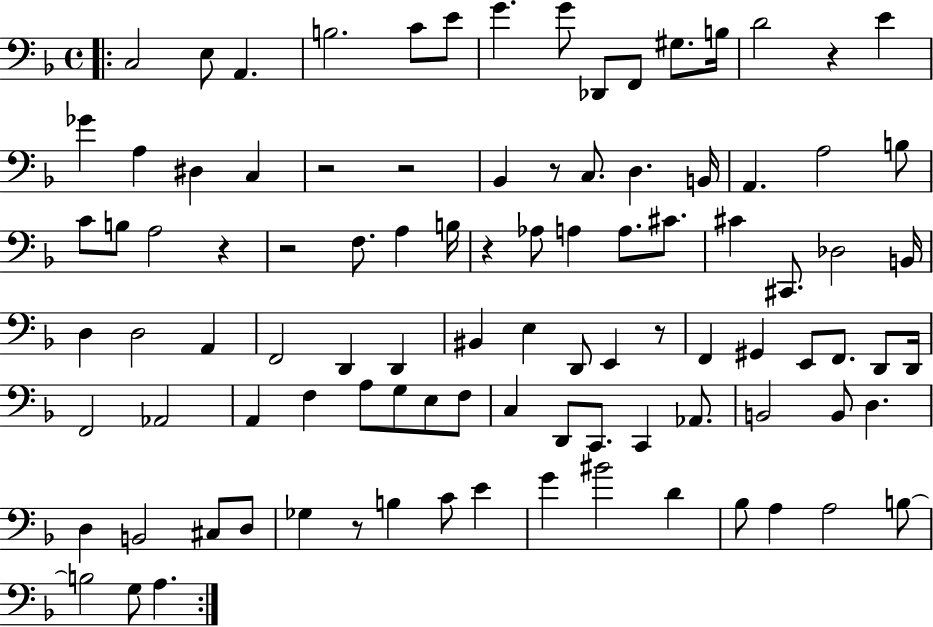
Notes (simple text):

C3/h E3/e A2/q. B3/h. C4/e E4/e G4/q. G4/e Db2/e F2/e G#3/e. B3/s D4/h R/q E4/q Gb4/q A3/q D#3/q C3/q R/h R/h Bb2/q R/e C3/e. D3/q. B2/s A2/q. A3/h B3/e C4/e B3/e A3/h R/q R/h F3/e. A3/q B3/s R/q Ab3/e A3/q A3/e. C#4/e. C#4/q C#2/e. Db3/h B2/s D3/q D3/h A2/q F2/h D2/q D2/q B#2/q E3/q D2/e E2/q R/e F2/q G#2/q E2/e F2/e. D2/e D2/s F2/h Ab2/h A2/q F3/q A3/e G3/e E3/e F3/e C3/q D2/e C2/e. C2/q Ab2/e. B2/h B2/e D3/q. D3/q B2/h C#3/e D3/e Gb3/q R/e B3/q C4/e E4/q G4/q B#4/h D4/q Bb3/e A3/q A3/h B3/e B3/h G3/e A3/q.